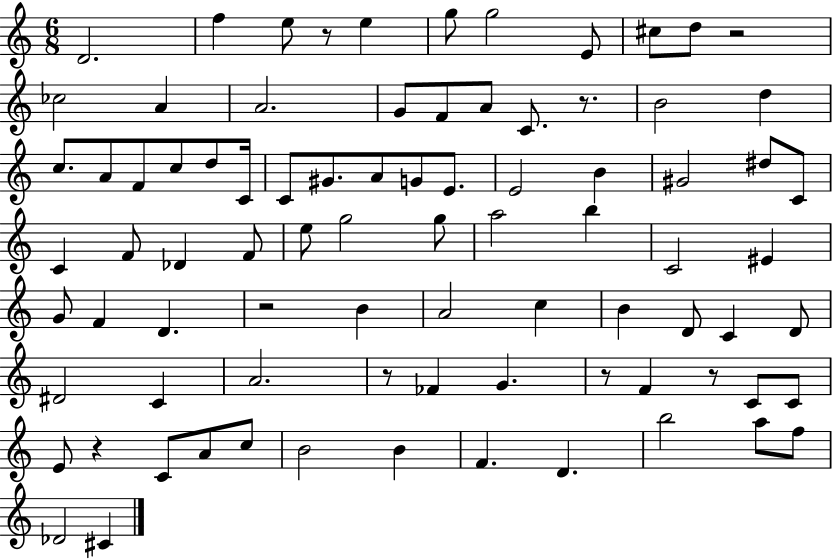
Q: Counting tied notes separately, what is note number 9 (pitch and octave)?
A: D5